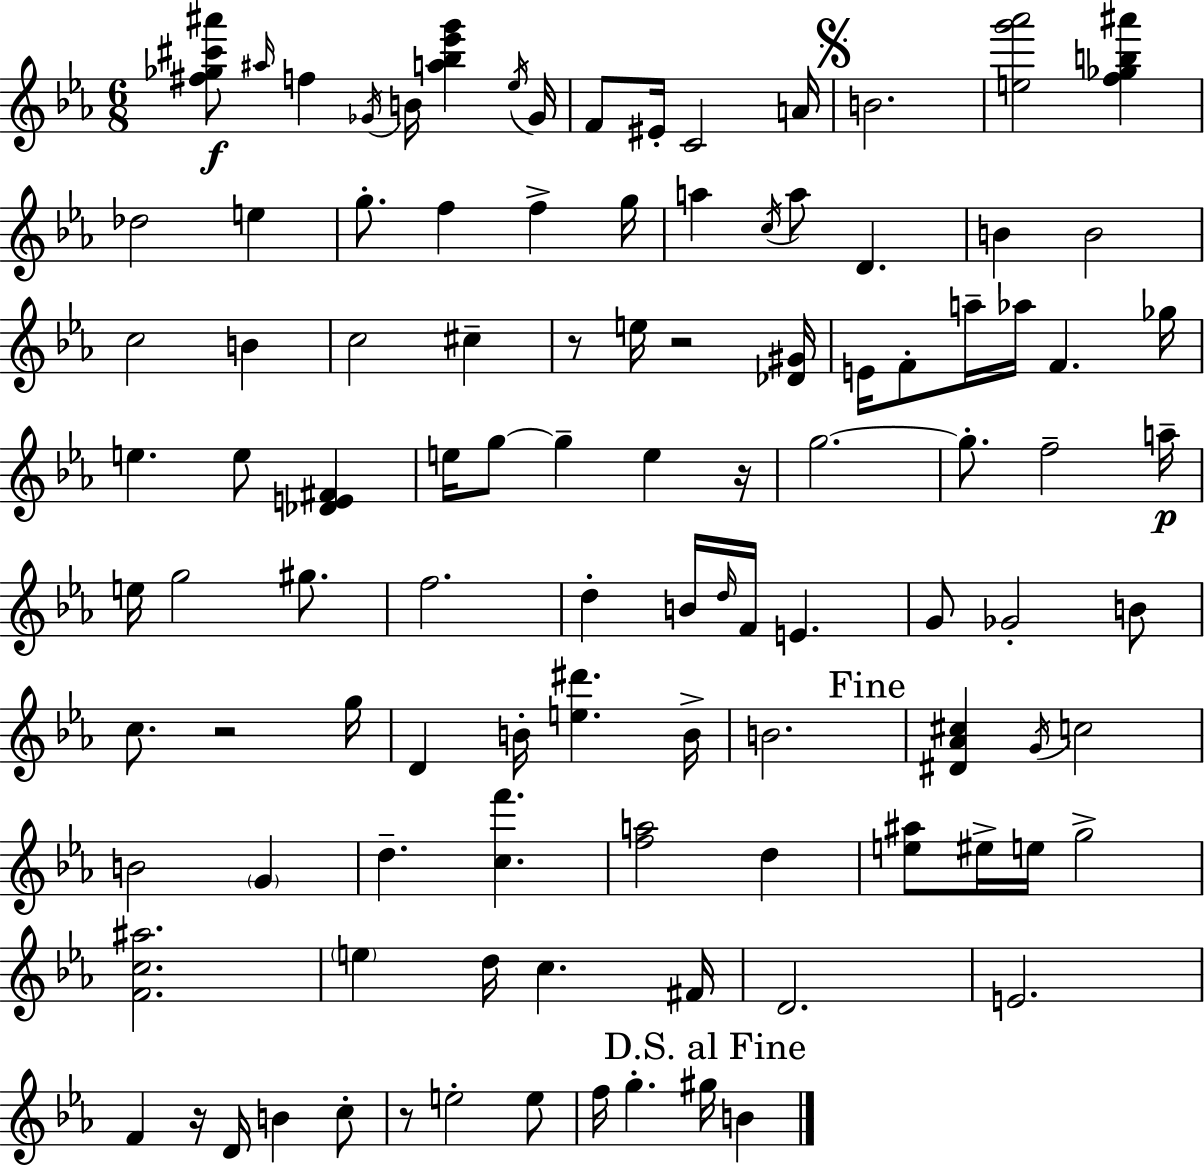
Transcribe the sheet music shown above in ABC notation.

X:1
T:
M:6/8
L:1/8
K:Eb
!f![^f_g^c'^a'] {^a/2} =f2 {/_G/2} =B/2 [=a_be'=g']2 {/e/2} _G/2 | F .^E/2 C4 =A/2 !segno!| =B6 | [=eg'a']4 [f_g=b^a']2 |
_d4 =e2 | .g3/2 f2 !accent!f2 g/2 | =a2 {/c/2} =a D3 | =B2 =B4 |
c4 =B2 | c4 !tenuto!^c2 | z =e/2 z4 [_D^G]/2 | =E/2 .F !tenuto!=a/2 _a/2 F3 _g/2 |
=e3 =e [_D=E^F]2 | =e/2 g- !tenuto!g2 =e2 z/2 | g6- | .g3/2 !tenuto!f4 !p!!tenuto!=a/2 |
=e/2 g4 ^g3/2 | f6 | .d2 =B/2 {d/2} F/2 =E3 | G ._G4 =B |
c3/2 z4 g/2 | D2 .=B/2 [=e^d']3 !accent!=B/2 | =B6 "^Fine"| [^DA^c]2 {/G/2} =c4 |
=B4 G2 | !tenuto!d3 [cf']3 | [f=a]4 d2 | [=e^a] !accent!^e/2 =e/2 !accent!g4 |
[Fc^a]6 | =e2 d/2 c3 ^F/2 | D6 | =E6 |
F2 z/2 D/2 =B2 .c | z .=e4 =e | f/2 .g3 ^g/2 =B2 "^D.S. al Fine"|]